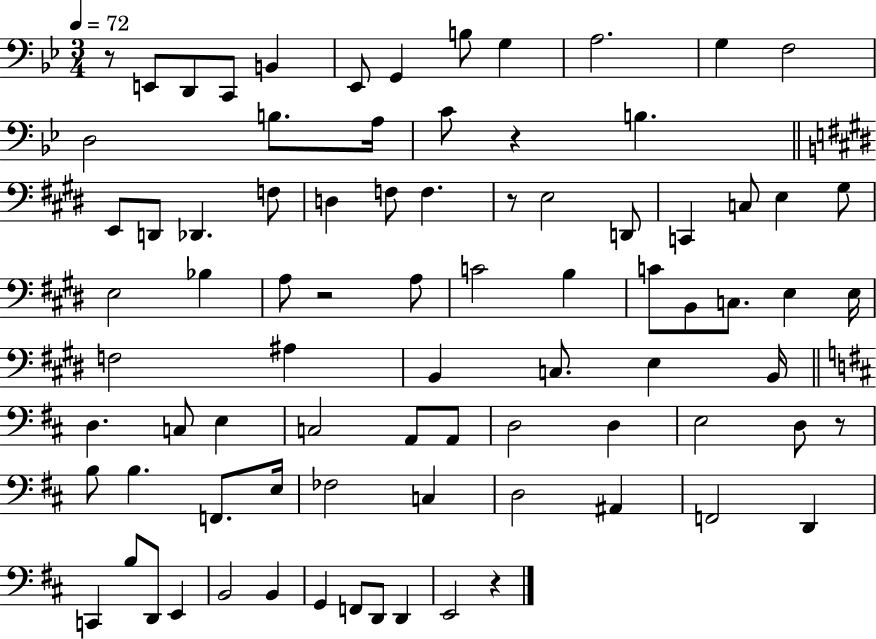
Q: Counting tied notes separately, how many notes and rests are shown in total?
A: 83